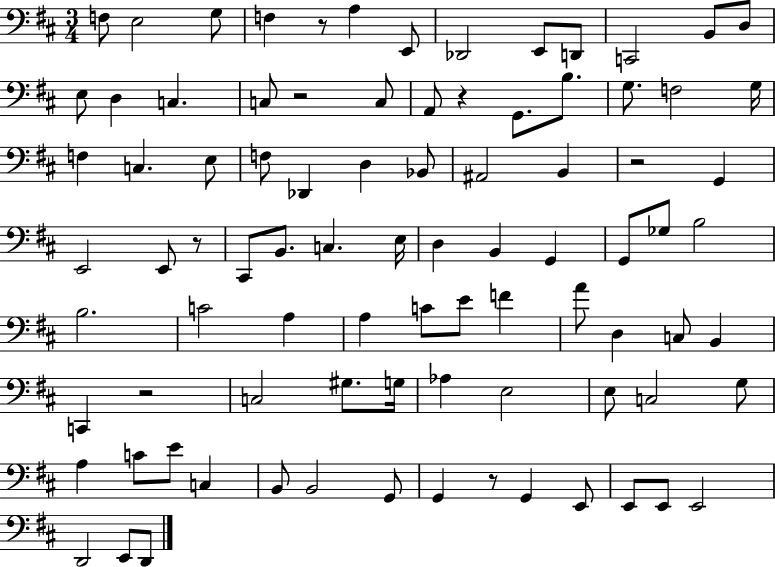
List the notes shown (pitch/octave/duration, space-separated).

F3/e E3/h G3/e F3/q R/e A3/q E2/e Db2/h E2/e D2/e C2/h B2/e D3/e E3/e D3/q C3/q. C3/e R/h C3/e A2/e R/q G2/e. B3/e. G3/e. F3/h G3/s F3/q C3/q. E3/e F3/e Db2/q D3/q Bb2/e A#2/h B2/q R/h G2/q E2/h E2/e R/e C#2/e B2/e. C3/q. E3/s D3/q B2/q G2/q G2/e Gb3/e B3/h B3/h. C4/h A3/q A3/q C4/e E4/e F4/q A4/e D3/q C3/e B2/q C2/q R/h C3/h G#3/e. G3/s Ab3/q E3/h E3/e C3/h G3/e A3/q C4/e E4/e C3/q B2/e B2/h G2/e G2/q R/e G2/q E2/e E2/e E2/e E2/h D2/h E2/e D2/e